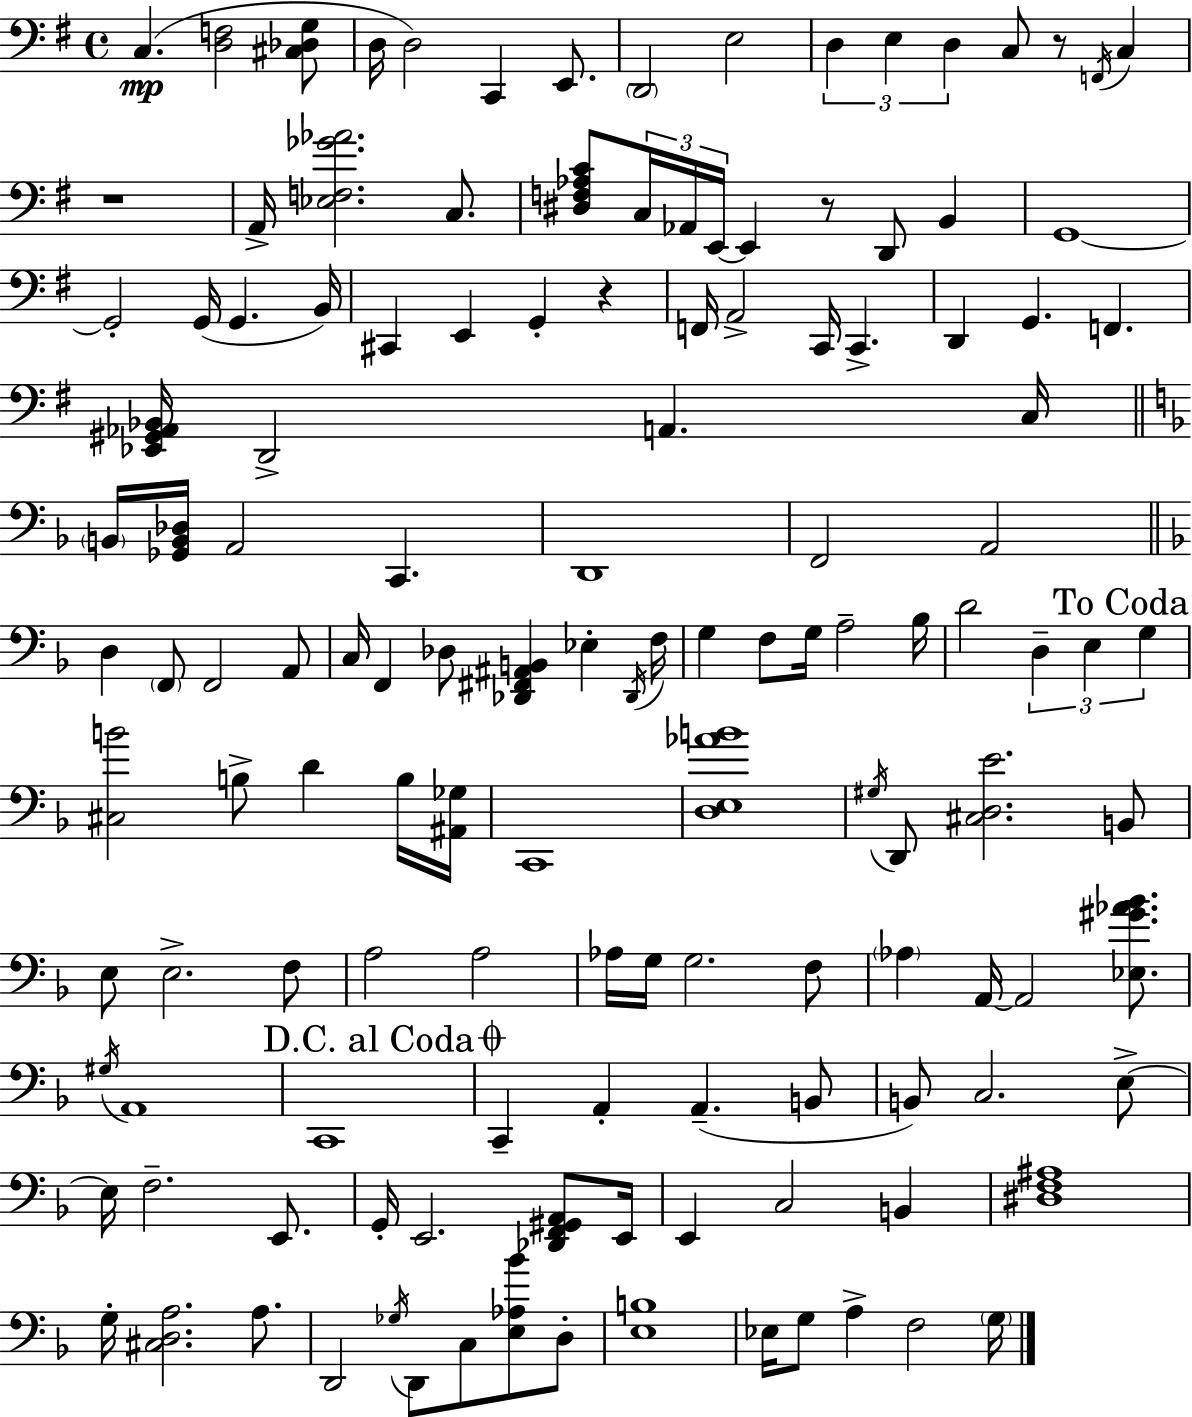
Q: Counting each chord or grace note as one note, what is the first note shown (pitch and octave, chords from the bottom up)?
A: C3